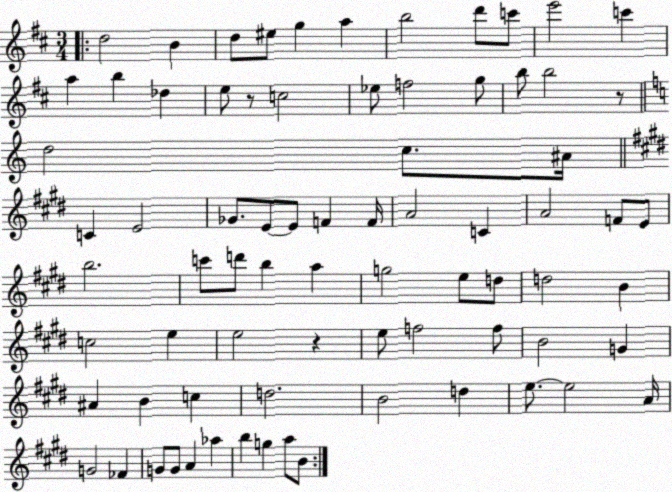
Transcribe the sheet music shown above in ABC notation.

X:1
T:
M:3/4
L:1/8
K:D
|: d4 B2 | d ^e g2 a2 | b4 d' =c' | e'4 =c'2 |
a2 b2 _d2 | e z =c4 | _e =f4 g | b b4 z ||
K:Am
d4 c3/2 ^A/2 ||
K:E
=C2 E4 | _G3/2 E- E =F2 =F/2 | A4 =C2 | A4 =F E |
b6 | =c' =d' b2 a2 | =g4 e =d | =d4 B2 |
=c4 e2 | e4 z2 | e =f4 =f | B4 =G2 |
^A2 B2 =c2 | =d6 | B4 =d2 | e3/2- e4 A/2 |
=G4 _F2 | =G =G A2 _a2 | b2 =g2 a B :|